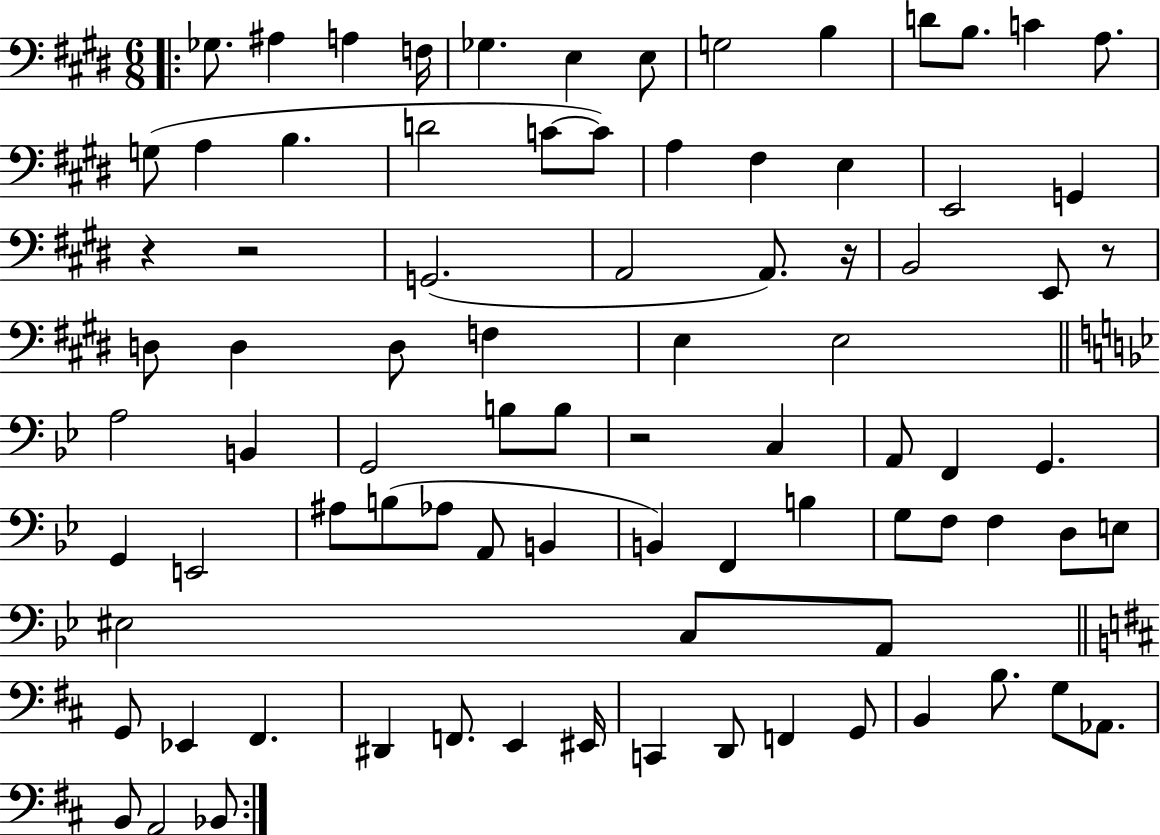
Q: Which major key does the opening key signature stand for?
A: E major